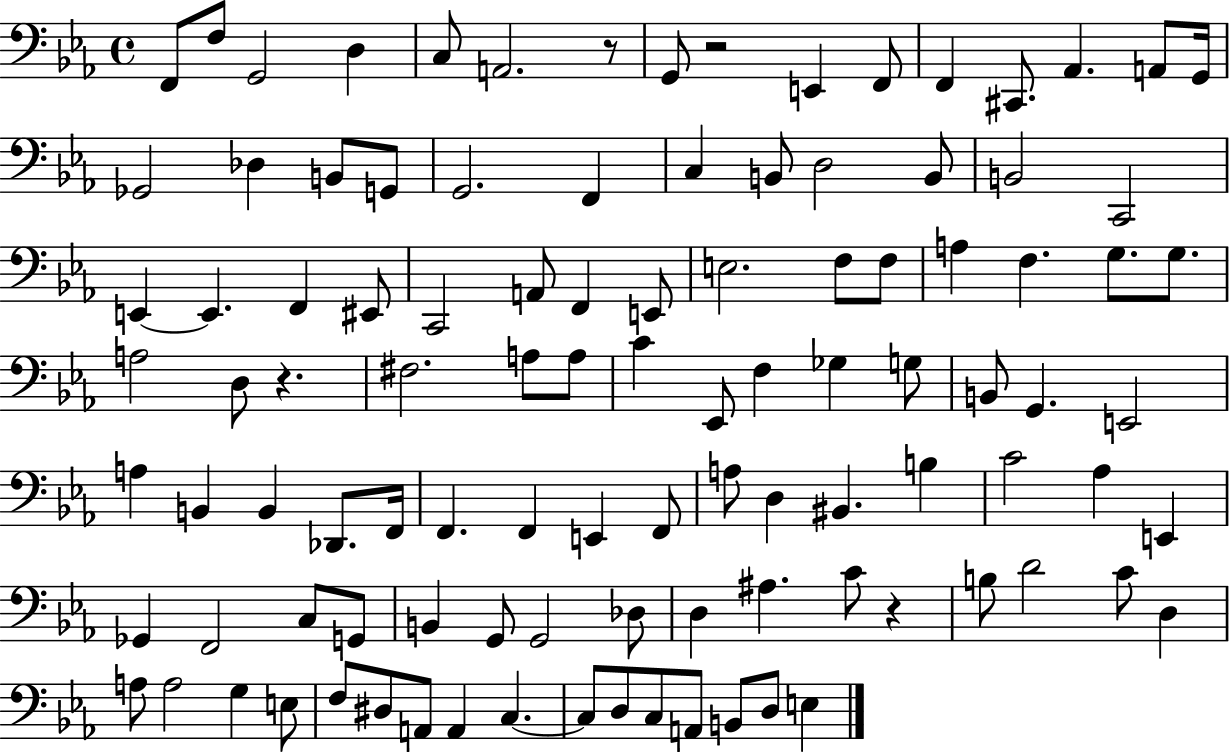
X:1
T:
M:C
L:1/8
K:Eb clef=bass
F,, F, G,,4 D,2 | C, =A,,6 z | G,, z4 =E,,2 F,, | F,,2 ^C,,3/2 A,,3 =A,, G,,/2 |
_G,,4 _D,2 =B,, =G,, | G,,6 F,,2 | C,2 =B,, D,4 =B,, | =B,,4 C,,4 |
=E,,2- =E,,3 F,,2 ^E,, | C,,4 =A,, F,,2 =E,, | =E,6 F, F, | =A,2 F,3 G,3/2 G,3/2 |
=A,4 D, z3 | ^F,6 =A, =A, | C2 E,, F,2 _G,2 =G, | =B,, G,,3 =E,,4 |
=A,2 =B,,2 =B,,2 _D,,3/2 F,,/2 | F,,3 F,,2 =E,,2 F,, | =A, D,2 ^B,,3 =B,2 | C4 A,2 =E,,2 |
_G,,2 F,,4 C, =G,, | =B,,2 G,, G,,4 _D, | D,2 ^A,3 C z2 | =B, D4 C D,2 |
=A, =A,4 G,2 =E, | F, ^D, =A,, =A,,2 C,3- | C, D, C, =A,, =B,, D, =E,2 |]